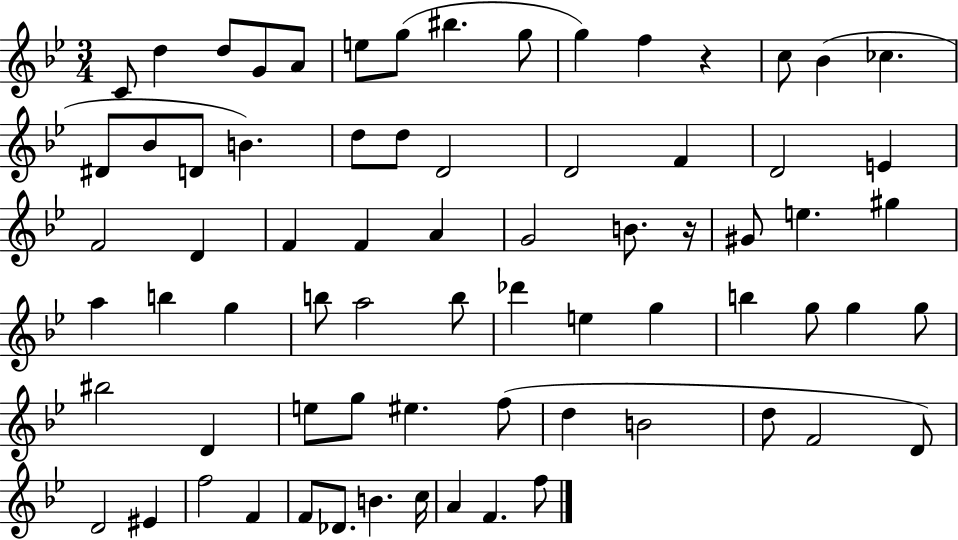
C4/e D5/q D5/e G4/e A4/e E5/e G5/e B#5/q. G5/e G5/q F5/q R/q C5/e Bb4/q Cb5/q. D#4/e Bb4/e D4/e B4/q. D5/e D5/e D4/h D4/h F4/q D4/h E4/q F4/h D4/q F4/q F4/q A4/q G4/h B4/e. R/s G#4/e E5/q. G#5/q A5/q B5/q G5/q B5/e A5/h B5/e Db6/q E5/q G5/q B5/q G5/e G5/q G5/e B#5/h D4/q E5/e G5/e E#5/q. F5/e D5/q B4/h D5/e F4/h D4/e D4/h E#4/q F5/h F4/q F4/e Db4/e. B4/q. C5/s A4/q F4/q. F5/e